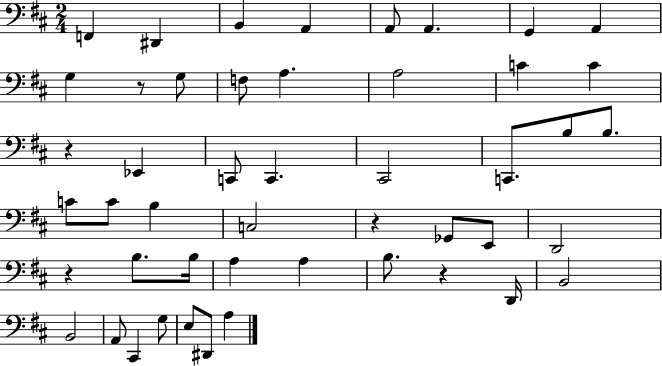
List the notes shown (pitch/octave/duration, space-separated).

F2/q D#2/q B2/q A2/q A2/e A2/q. G2/q A2/q G3/q R/e G3/e F3/e A3/q. A3/h C4/q C4/q R/q Eb2/q C2/e C2/q. C#2/h C2/e. B3/e B3/e. C4/e C4/e B3/q C3/h R/q Gb2/e E2/e D2/h R/q B3/e. B3/s A3/q A3/q B3/e. R/q D2/s B2/h B2/h A2/e C#2/q G3/e E3/e D#2/e A3/q